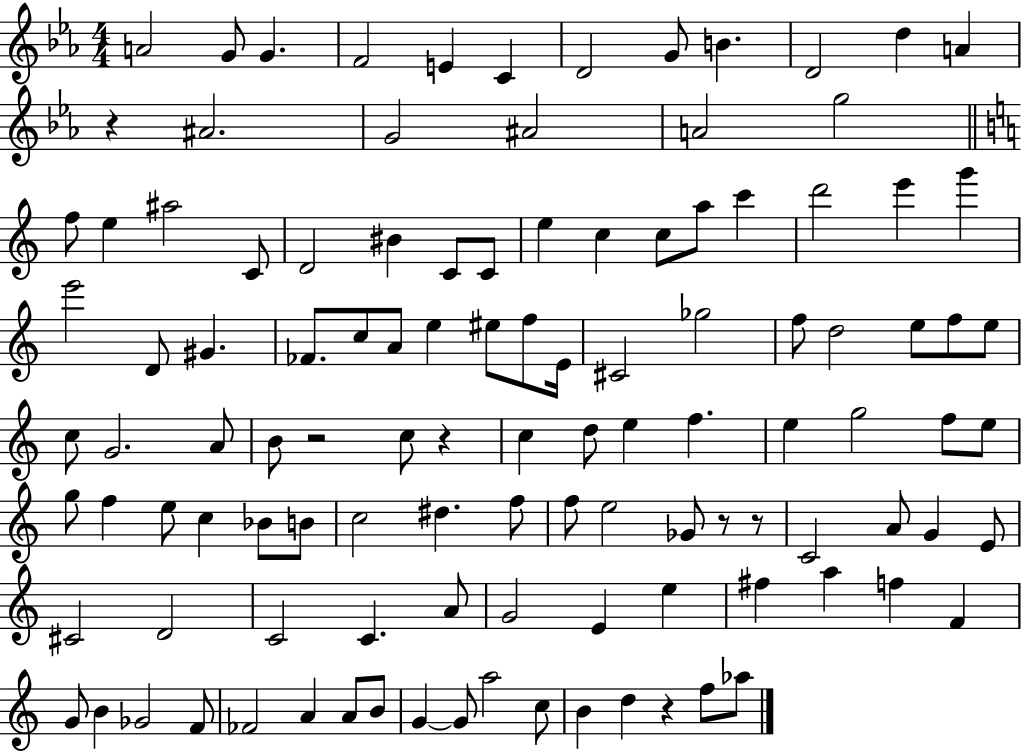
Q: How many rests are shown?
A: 6